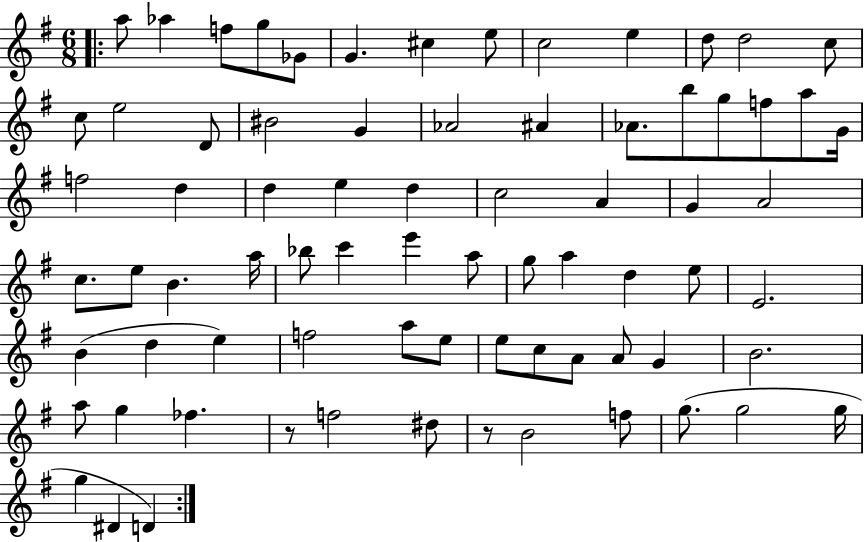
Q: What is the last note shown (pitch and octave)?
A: D4